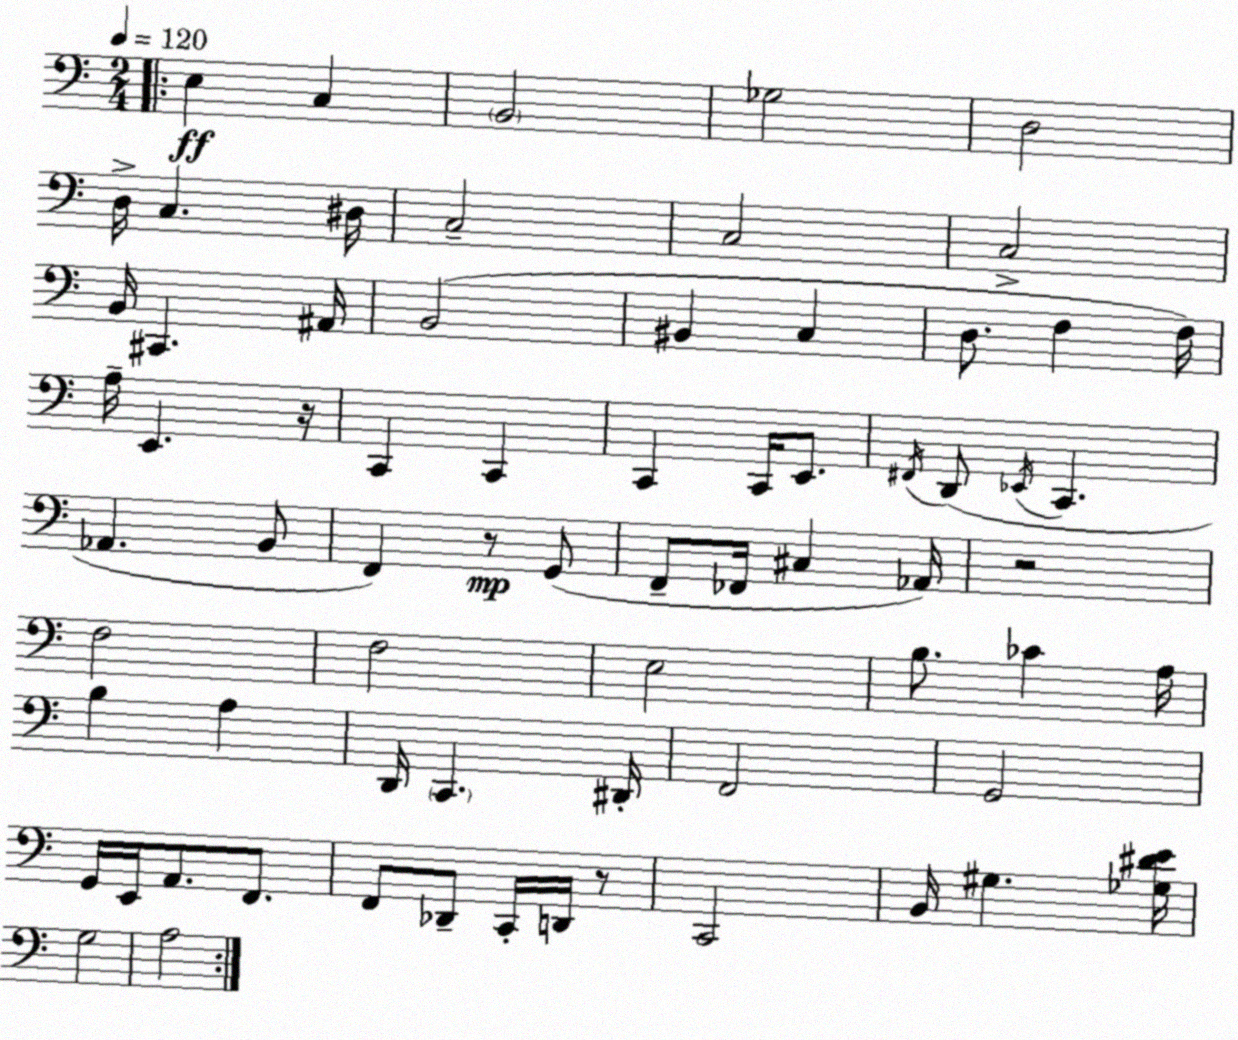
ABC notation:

X:1
T:
M:2/4
L:1/8
Q:1/4=120
K:Am clef=bass
|: !ff!E,2 C,2 | B,,4 | _G,4 | D,4 |
!accent!D,/2 C,3 ^D,/2 | !tenuto!C,4 | C,4 | !accent!C,4 |
B,,/2 ^C,,3 ^A,,/2 | (B,,4 | ^B,,2 C,2 | D,3/2 F,2 F,/2) |
!tenuto!A,/2 E,,3 z/2 | C,,2 C,,2 | C,,2 C,,/2 E,,3/2 | {/^F,,/2} (D,, {/_E,,/2} C,,3 |
_A,,3 B,, | F,,2) !mp!z (G,, | !tenuto!F,, _F,,/2 ^C,2 _A,,/2) | z4 |
F,4 | F,4 | E,4 | B,3/2 _C2 A,/2 |
B,2 A,2 | D,,/2 C,,3 .^D,,/2 | F,,4 | G,,4 |
G,,/2 E,,/2 A,,3/2 F,,3/2 | F,, !tenuto!_D,, .C,,/2 =D,,/2 z | C,,4 | B,,/2 ^G,3 [_G,^DE]/2 |
G,4 | A,4 :|